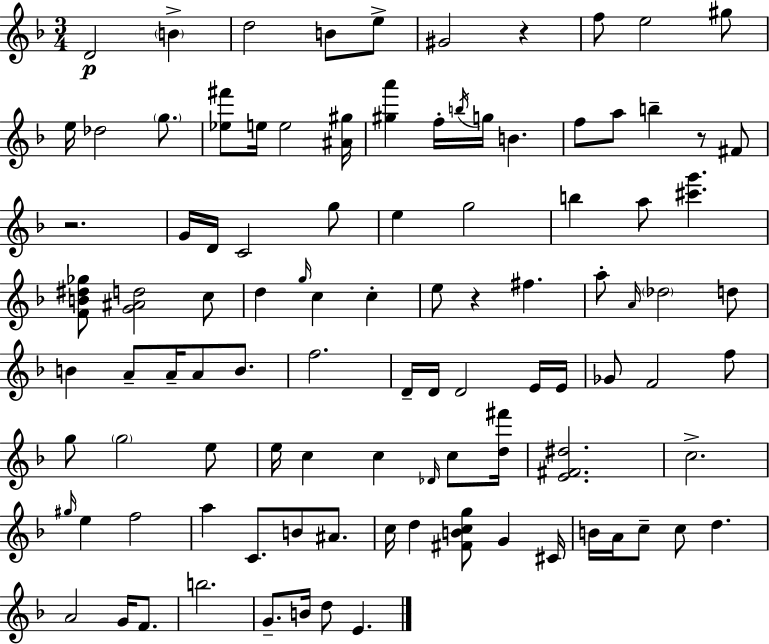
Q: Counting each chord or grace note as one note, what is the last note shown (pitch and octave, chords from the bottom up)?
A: E4